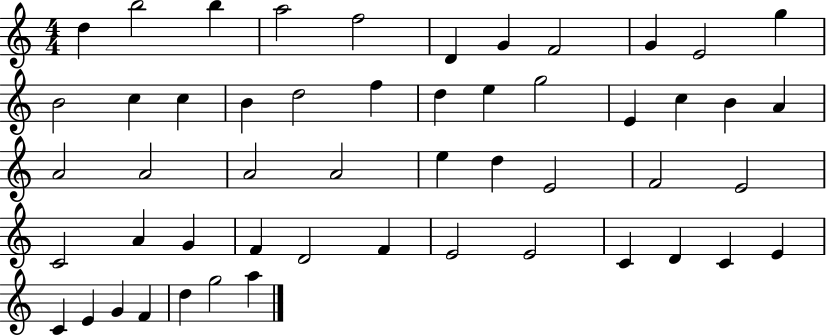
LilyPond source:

{
  \clef treble
  \numericTimeSignature
  \time 4/4
  \key c \major
  d''4 b''2 b''4 | a''2 f''2 | d'4 g'4 f'2 | g'4 e'2 g''4 | \break b'2 c''4 c''4 | b'4 d''2 f''4 | d''4 e''4 g''2 | e'4 c''4 b'4 a'4 | \break a'2 a'2 | a'2 a'2 | e''4 d''4 e'2 | f'2 e'2 | \break c'2 a'4 g'4 | f'4 d'2 f'4 | e'2 e'2 | c'4 d'4 c'4 e'4 | \break c'4 e'4 g'4 f'4 | d''4 g''2 a''4 | \bar "|."
}